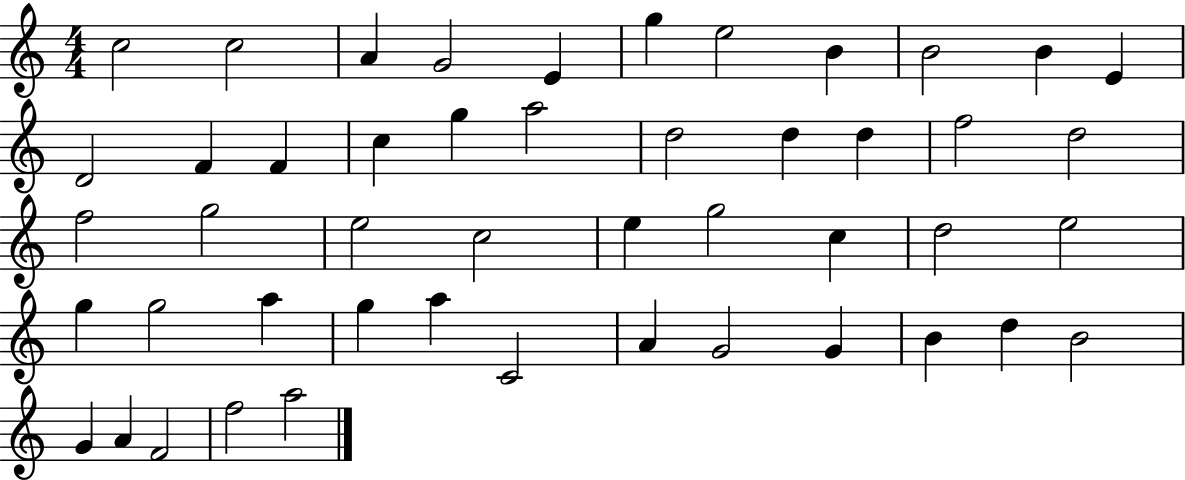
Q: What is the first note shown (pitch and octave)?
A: C5